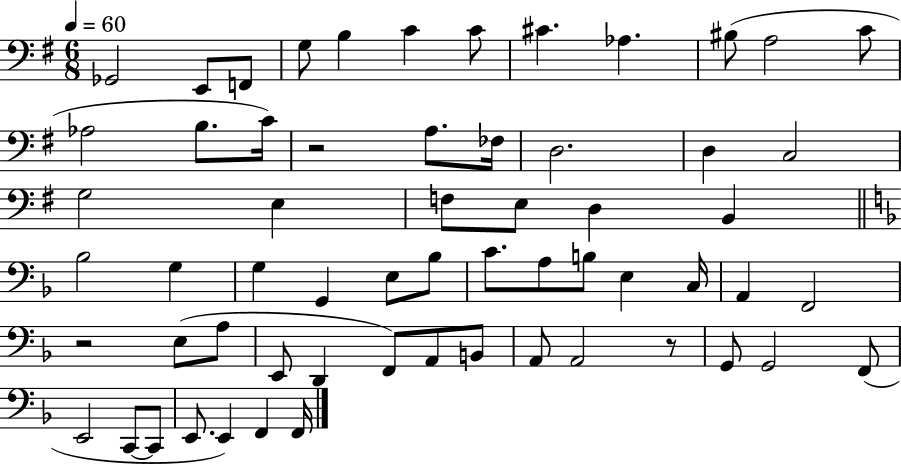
Gb2/h E2/e F2/e G3/e B3/q C4/q C4/e C#4/q. Ab3/q. B#3/e A3/h C4/e Ab3/h B3/e. C4/s R/h A3/e. Fb3/s D3/h. D3/q C3/h G3/h E3/q F3/e E3/e D3/q B2/q Bb3/h G3/q G3/q G2/q E3/e Bb3/e C4/e. A3/e B3/e E3/q C3/s A2/q F2/h R/h E3/e A3/e E2/e D2/q F2/e A2/e B2/e A2/e A2/h R/e G2/e G2/h F2/e E2/h C2/e C2/e E2/e. E2/q F2/q F2/s